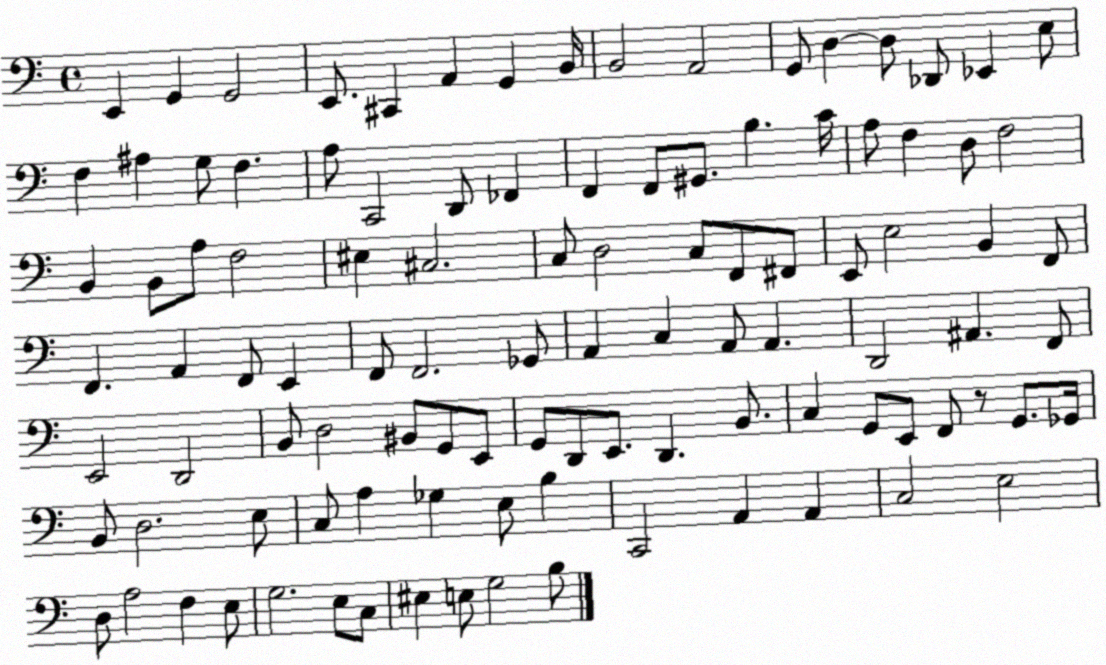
X:1
T:
M:C
L:1/8
K:C clef=bass
E,,2 G,,2 G,,4 | E,,3/2 ^C,,2 A,,2 G,,2 B,,/2 | B,,4 A,,4 | G,, D,2- D, _D,, _E,,2 =E, |
F,2 ^A,2 G, F,3 | A, C,,4 D,, _F,,2 | F,,2 F,, ^G,,3/2 B,3 C/2 | A, F,2 D, F,4 |
B,,2 B,, A, F,4 | ^E,2 ^C,6 | C, D,4 C, F,, ^F,, | E,, E,4 B,,2 F,, |
F,,3 A,,2 F,, E,,2 | F,, F,,6 _G,, | A,,2 C,2 A,, A,,3 | D,,4 ^A,,3 F,, |
E,,4 D,,4 | B,, D,4 ^B,, G,, E,, | G,, D,, E,,3/2 D,,3 B,,3/2 | C,2 G,, E,, F,, z G,,3/2 _G,,/2 |
B,, D,6 E, | C, A,2 _G,2 E, B,2 | C,,4 A,,2 A,,2 | C,4 E,4 |
D, A,4 F,2 E, | G,6 E, C, | ^E,2 =E, G,4 B, |]